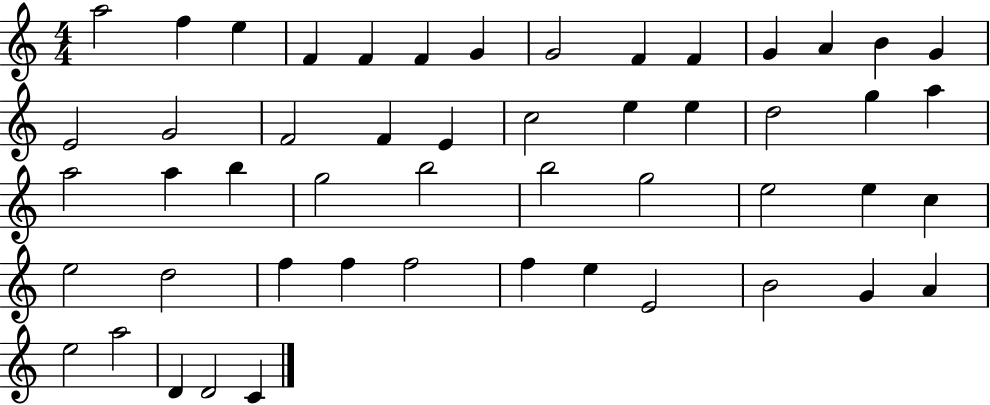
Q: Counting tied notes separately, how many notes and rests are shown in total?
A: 51